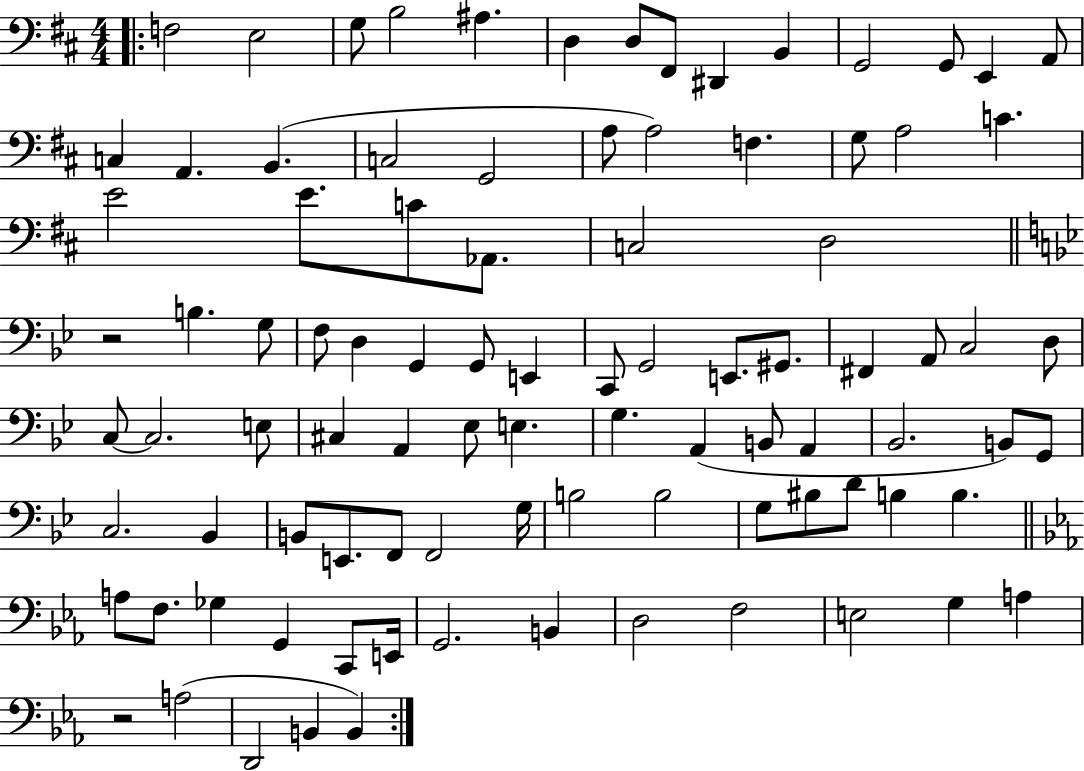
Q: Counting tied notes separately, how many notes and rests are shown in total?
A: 93